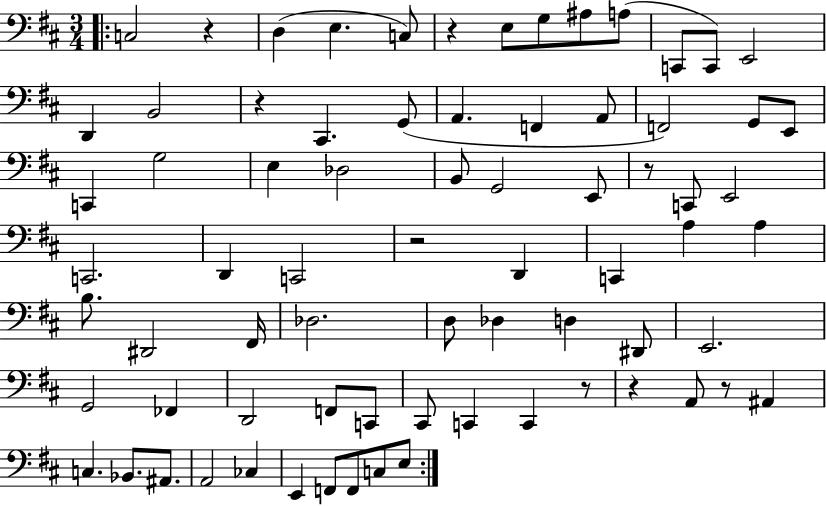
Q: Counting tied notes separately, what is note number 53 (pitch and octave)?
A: C2